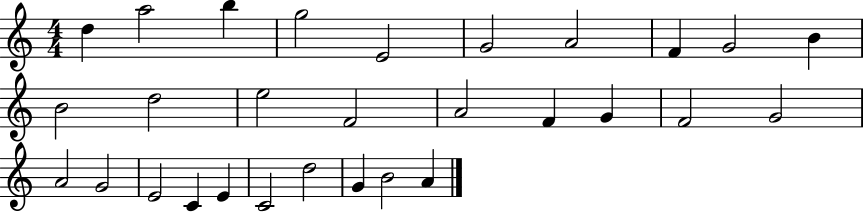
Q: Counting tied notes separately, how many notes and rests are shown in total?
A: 29